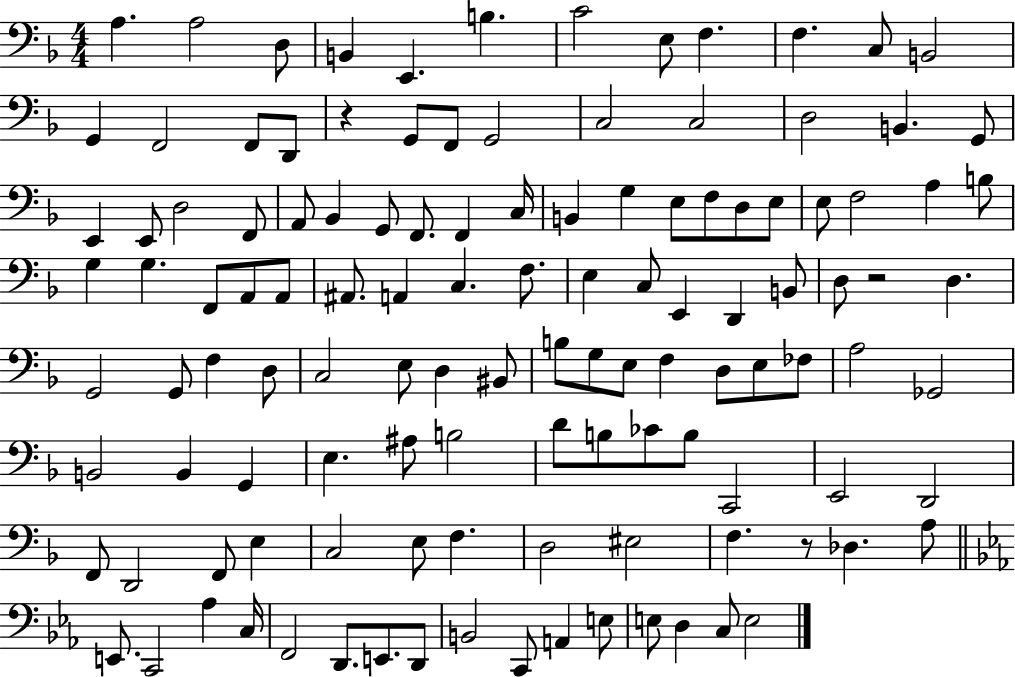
X:1
T:
M:4/4
L:1/8
K:F clef=bass
A,3 A,4 D, | =B,,2 E,,3 =B,3 | C4 E, F,3 | F,3 C, =B,,4 |
G,,2 F,,4 F,, D,, | z2 G,, F,, G,,4 | C,4 C,4 | D,4 =B,,3 G,, |
E,,2 E,, D,4 F,, | A,, B,,2 G,, F,,3/2 F,,2 C,/2 | =B,,2 G,2 E, F, D, E, | E, F,4 A,2 =B, |
G,2 G,3 F,, A,, A,, | ^A,,3/2 =A,,2 C,3 F,3/2 | E,2 C, E,,2 D,,2 =B,, | D, z4 D,3 |
G,,4 G,, F,2 D, | C,4 E, D,2 ^B,, | =B, G, E, F,2 D, E, _F, | A,4 _G,,4 |
=B,,4 =B,,2 G,,2 | E,3 ^A, =B,4 | D =B, _C =B, =C,,4 | E,,4 D,,4 |
F,, D,,4 F,, E,2 | C,4 E, F,3 | D,4 ^E,4 | F,3 z _D,3 A, ||
K:Eb clef=bass
=E,,3/2 C,,4 A,2 C,/2 | F,,4 D,,3/2 =E,,3/2 D,, | =B,,4 C,, =A,,2 =E, | =E, D,2 C, =E,4 |]